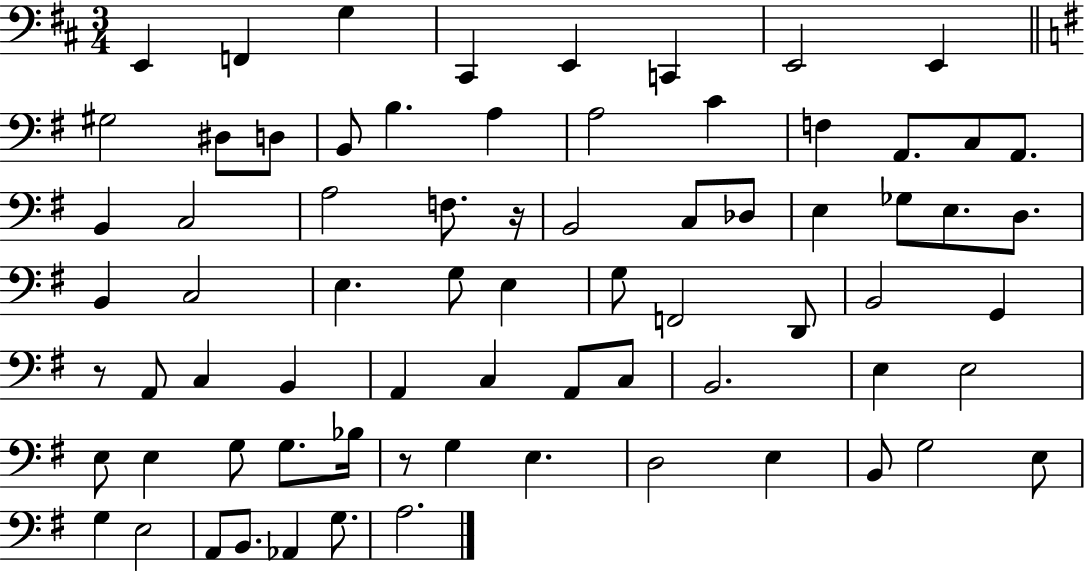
E2/q F2/q G3/q C#2/q E2/q C2/q E2/h E2/q G#3/h D#3/e D3/e B2/e B3/q. A3/q A3/h C4/q F3/q A2/e. C3/e A2/e. B2/q C3/h A3/h F3/e. R/s B2/h C3/e Db3/e E3/q Gb3/e E3/e. D3/e. B2/q C3/h E3/q. G3/e E3/q G3/e F2/h D2/e B2/h G2/q R/e A2/e C3/q B2/q A2/q C3/q A2/e C3/e B2/h. E3/q E3/h E3/e E3/q G3/e G3/e. Bb3/s R/e G3/q E3/q. D3/h E3/q B2/e G3/h E3/e G3/q E3/h A2/e B2/e. Ab2/q G3/e. A3/h.